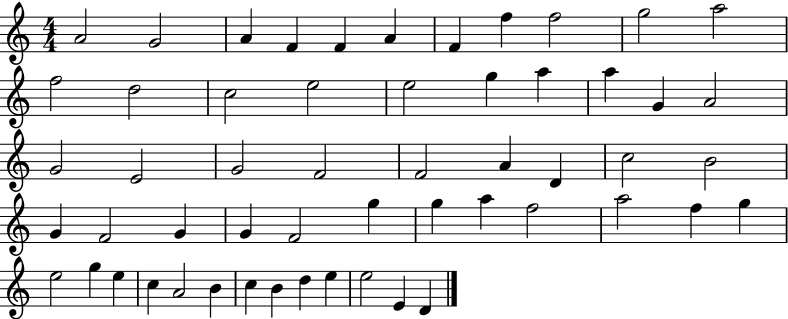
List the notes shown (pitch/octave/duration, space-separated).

A4/h G4/h A4/q F4/q F4/q A4/q F4/q F5/q F5/h G5/h A5/h F5/h D5/h C5/h E5/h E5/h G5/q A5/q A5/q G4/q A4/h G4/h E4/h G4/h F4/h F4/h A4/q D4/q C5/h B4/h G4/q F4/h G4/q G4/q F4/h G5/q G5/q A5/q F5/h A5/h F5/q G5/q E5/h G5/q E5/q C5/q A4/h B4/q C5/q B4/q D5/q E5/q E5/h E4/q D4/q